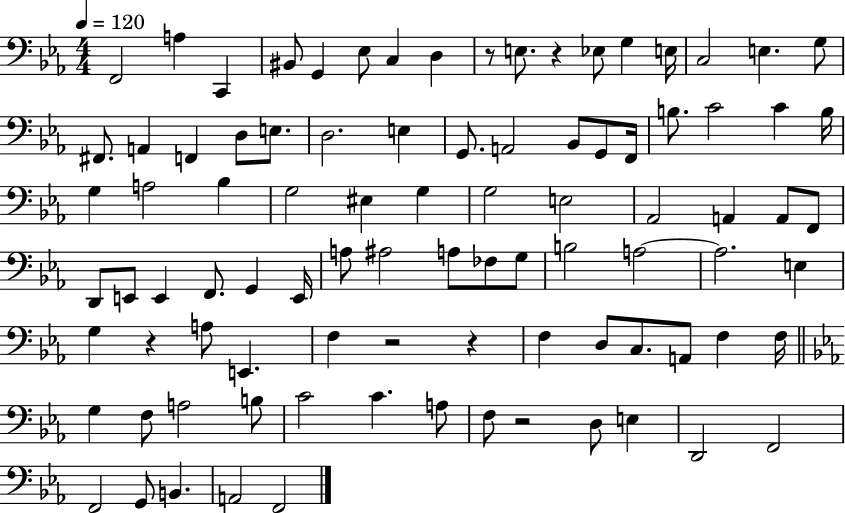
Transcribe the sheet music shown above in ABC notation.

X:1
T:
M:4/4
L:1/8
Q:1/4=120
K:Eb clef=bass
F,,4 =A,2 C,,2 | ^B,, G,,2 E, C,2 D,2 | z =E,3/2 z2 _E, G,2 =E,/2 | C,4 =E,3 G, |
^F,,3/2 =A,,2 =F,,2 D, =E,3/2 | D,6 =E,2 | G,,3/2 =A,,4 B,, G,, F,,/2 | =B,3/2 C4 C2 =B,/2 |
G,2 =A,4 B,2 | G,4 ^E,2 G,2 | G,4 =E,4 | A,,4 =A,,2 =A,, F,, |
D,, =E,, =E,,2 F,,3/2 G,,2 =E,,/2 | =A, ^A,4 =A, _F, G, | =B,4 =A,4- | =A,6 =E,2 |
G,2 z2 =A, =E,,3 | F,2 z4 z2 | F,2 D, C,3/2 =A,, F,2 F,/2 ||
K:Cm clef=bass
G,2 F, =A,4 =B, | C4 C3 =A, | F, z4 D, =E,2 | D,,4 F,,4 |
F,,4 G,, =B,,3 | =A,,4 F,,4 |]